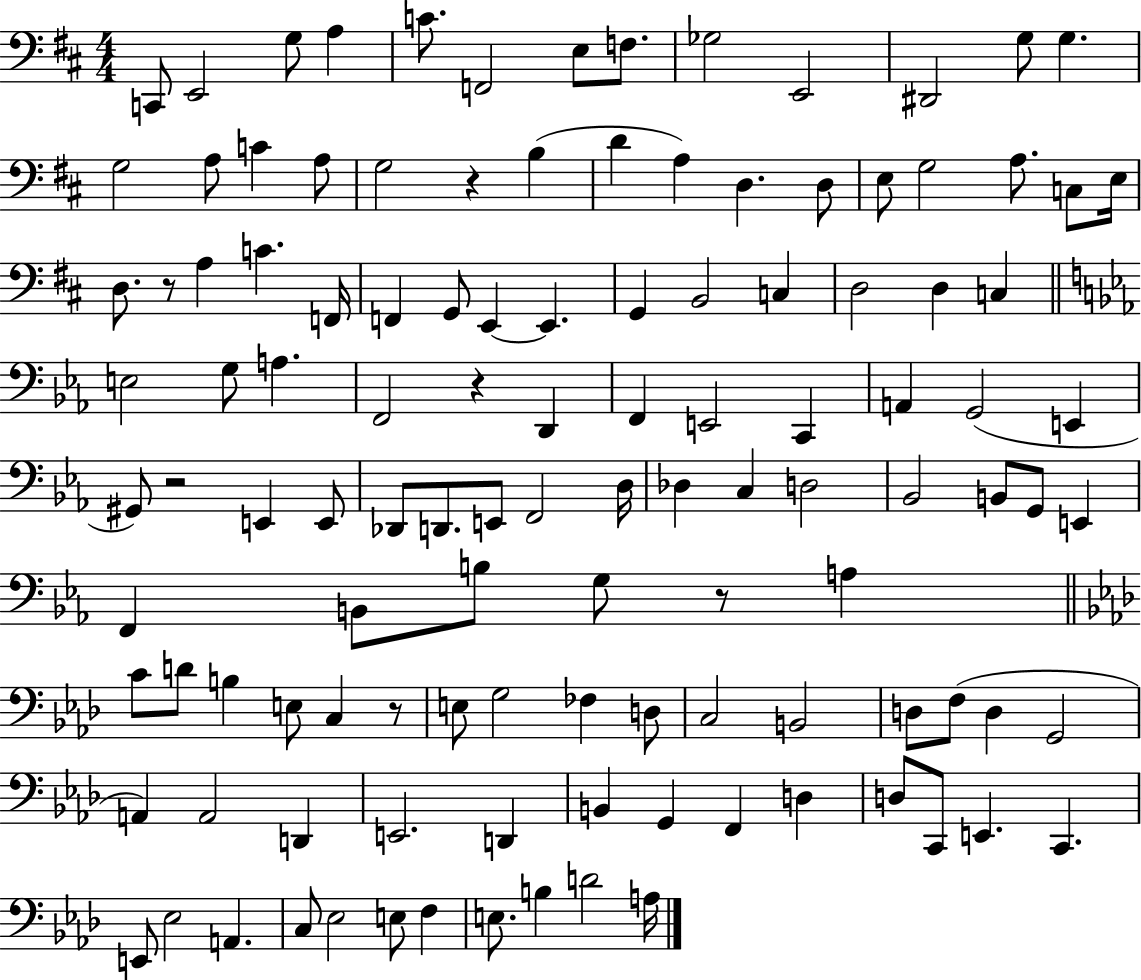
C2/e E2/h G3/e A3/q C4/e. F2/h E3/e F3/e. Gb3/h E2/h D#2/h G3/e G3/q. G3/h A3/e C4/q A3/e G3/h R/q B3/q D4/q A3/q D3/q. D3/e E3/e G3/h A3/e. C3/e E3/s D3/e. R/e A3/q C4/q. F2/s F2/q G2/e E2/q E2/q. G2/q B2/h C3/q D3/h D3/q C3/q E3/h G3/e A3/q. F2/h R/q D2/q F2/q E2/h C2/q A2/q G2/h E2/q G#2/e R/h E2/q E2/e Db2/e D2/e. E2/e F2/h D3/s Db3/q C3/q D3/h Bb2/h B2/e G2/e E2/q F2/q B2/e B3/e G3/e R/e A3/q C4/e D4/e B3/q E3/e C3/q R/e E3/e G3/h Fb3/q D3/e C3/h B2/h D3/e F3/e D3/q G2/h A2/q A2/h D2/q E2/h. D2/q B2/q G2/q F2/q D3/q D3/e C2/e E2/q. C2/q. E2/e Eb3/h A2/q. C3/e Eb3/h E3/e F3/q E3/e. B3/q D4/h A3/s